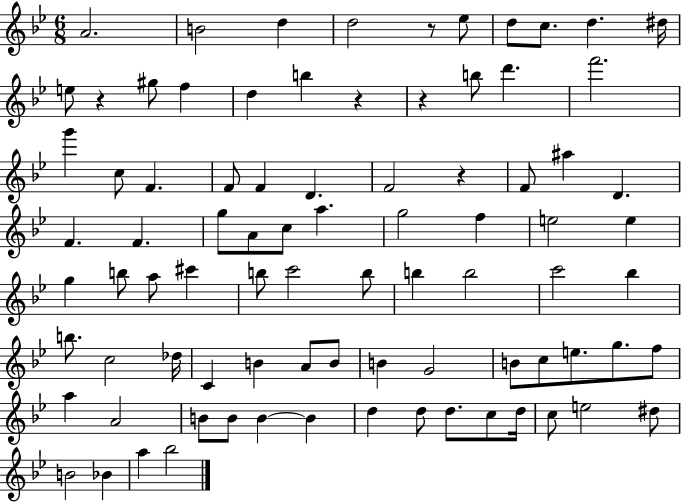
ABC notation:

X:1
T:
M:6/8
L:1/8
K:Bb
A6 | =B4 d2 | d4 z e | d c3/2 d3 ^d/2 |
=e z2 ^g f2 | d2 =b2 z2 | z2 =b d'3 | f'6 |
g'2 c F3 | F F2 D3 | F4 z2 | F ^a2 D3 |
F3 F3 | g A c a3 | g4 f2 | =e4 =e2 |
g2 =b a ^c'2 | =b c'4 =b | =b2 =b4 | c'4 b2 |
=b3/2 c4 _d/2 | C2 =B2 A =B | =B2 G4 | =B c =e3/2 g3/2 f |
a2 A4 | =B =B =B2- =B2 | d2 d d3/2 c d/2 | c =e4 ^d |
=B4 _B2 | a2 b4 |]